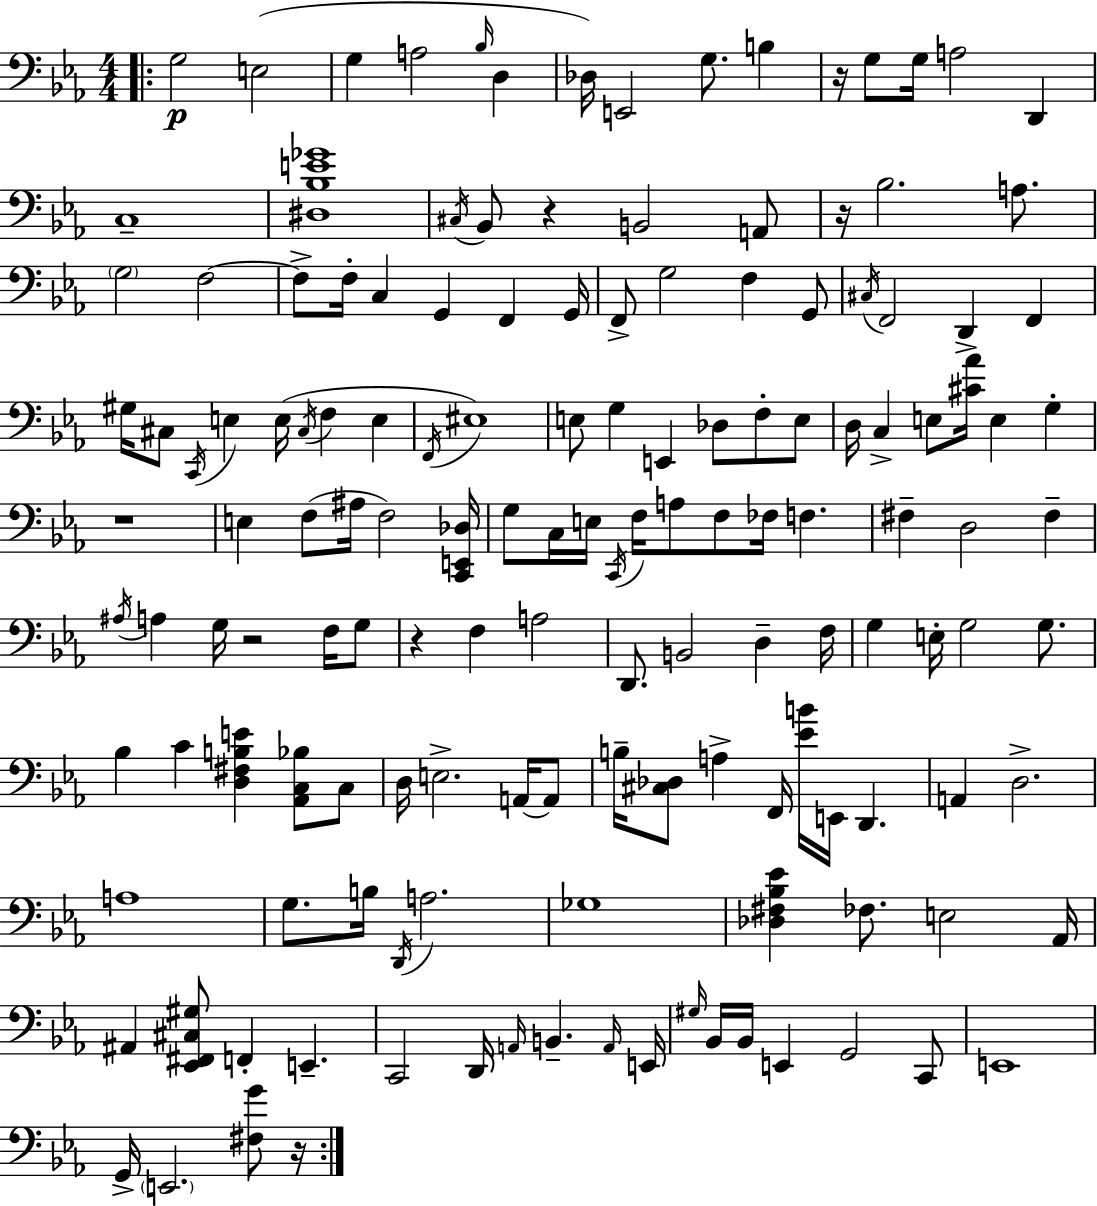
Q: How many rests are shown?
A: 7